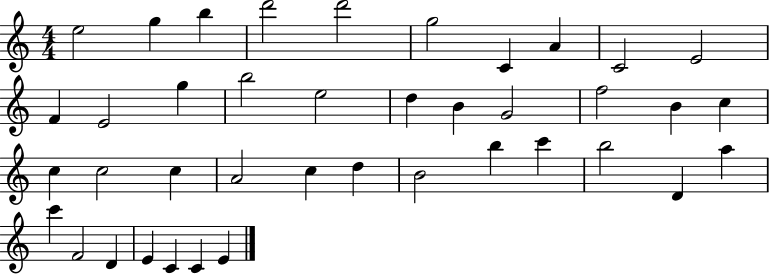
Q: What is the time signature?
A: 4/4